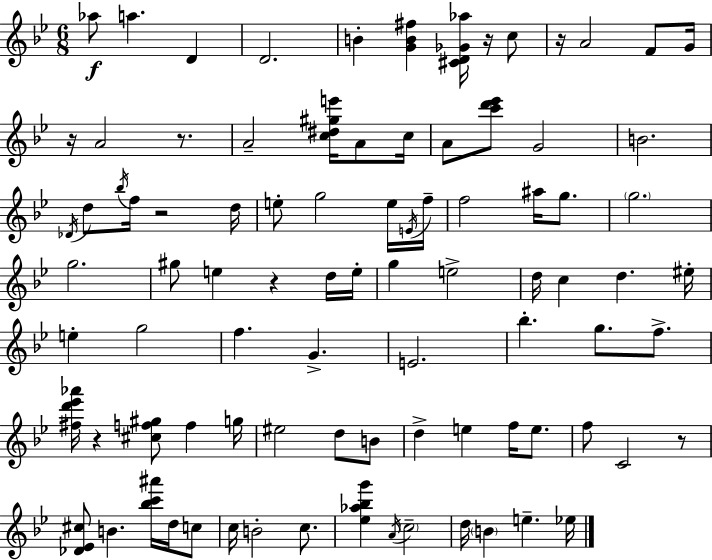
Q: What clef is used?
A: treble